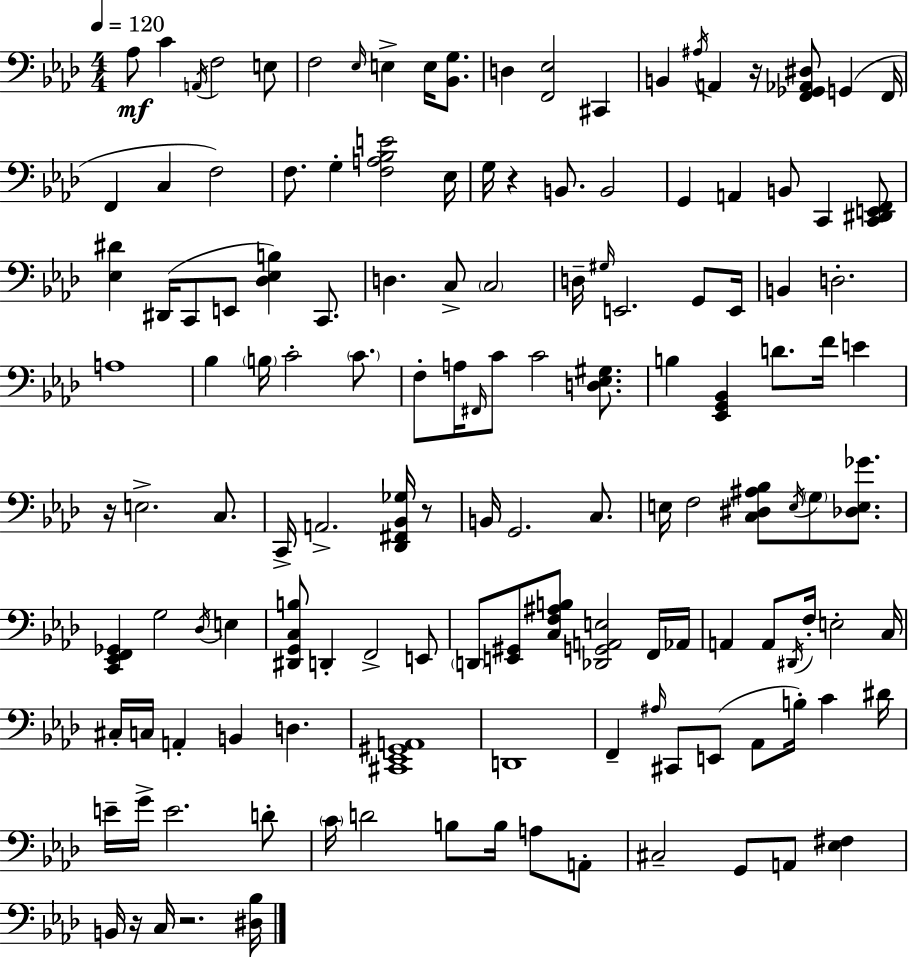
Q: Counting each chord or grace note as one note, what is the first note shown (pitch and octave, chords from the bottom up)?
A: Ab3